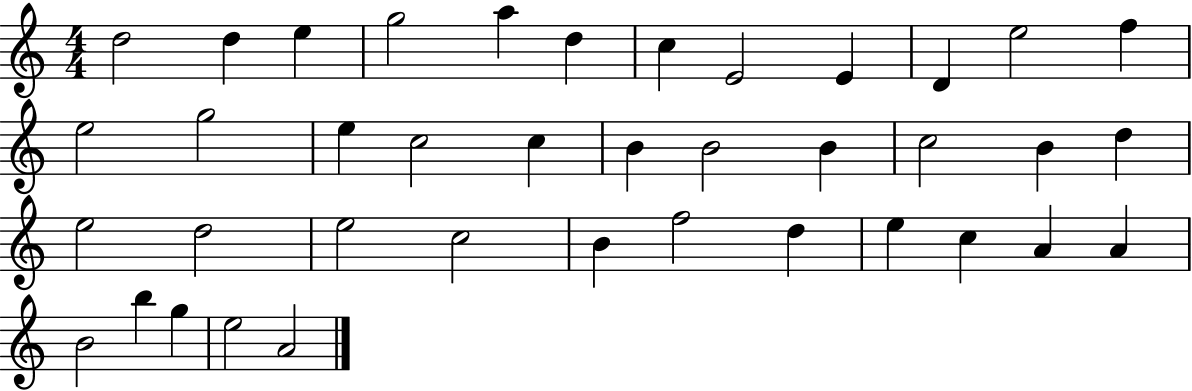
D5/h D5/q E5/q G5/h A5/q D5/q C5/q E4/h E4/q D4/q E5/h F5/q E5/h G5/h E5/q C5/h C5/q B4/q B4/h B4/q C5/h B4/q D5/q E5/h D5/h E5/h C5/h B4/q F5/h D5/q E5/q C5/q A4/q A4/q B4/h B5/q G5/q E5/h A4/h